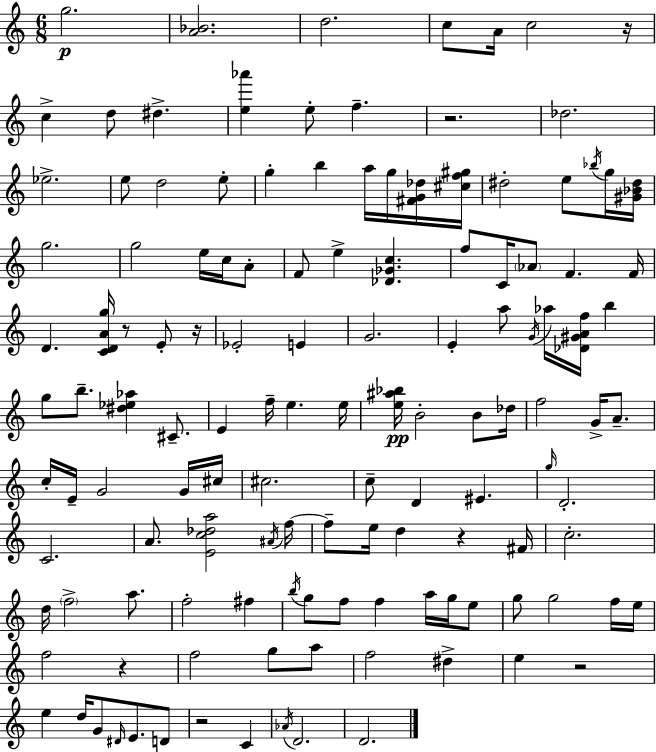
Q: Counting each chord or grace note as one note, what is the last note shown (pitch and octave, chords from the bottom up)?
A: D4